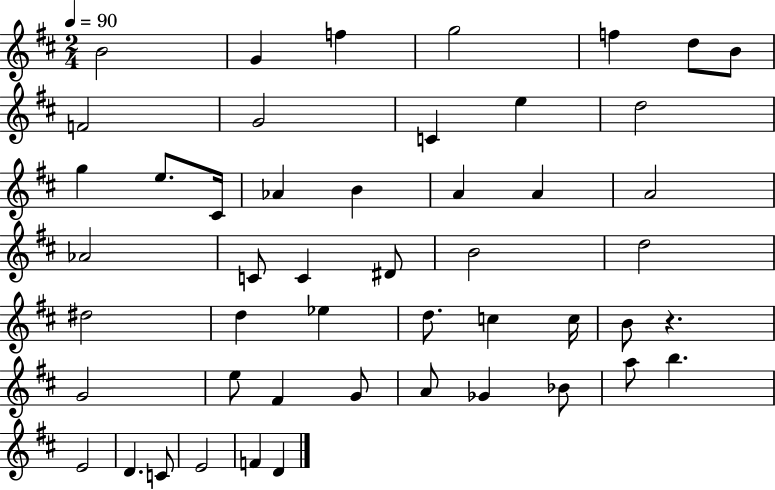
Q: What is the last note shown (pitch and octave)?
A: D4